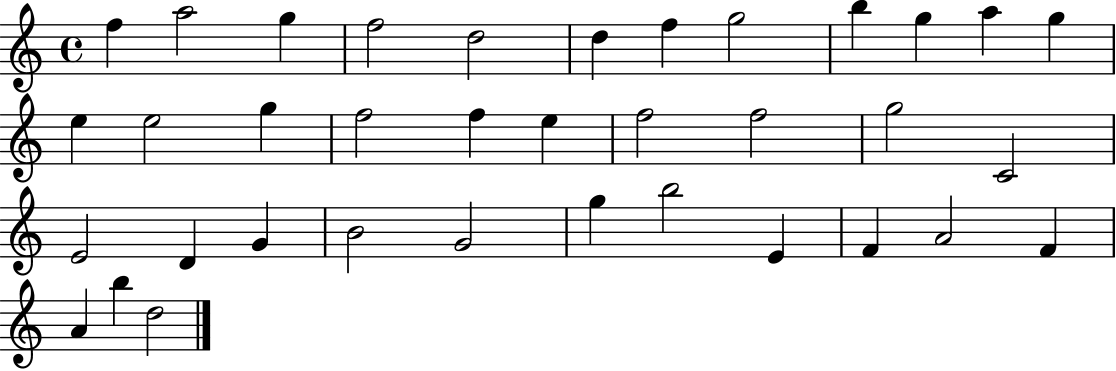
F5/q A5/h G5/q F5/h D5/h D5/q F5/q G5/h B5/q G5/q A5/q G5/q E5/q E5/h G5/q F5/h F5/q E5/q F5/h F5/h G5/h C4/h E4/h D4/q G4/q B4/h G4/h G5/q B5/h E4/q F4/q A4/h F4/q A4/q B5/q D5/h